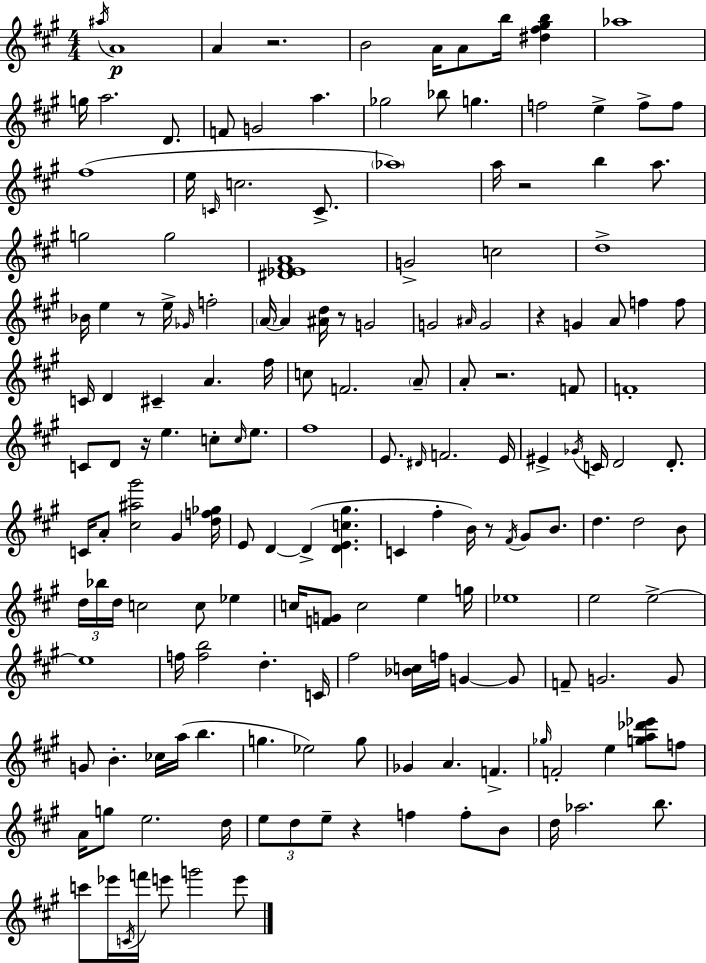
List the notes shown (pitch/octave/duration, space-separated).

{A#5/s} A4/w A4/q R/h. B4/h A4/s A4/e B5/s [D#5,F#5,G#5,B5]/q Ab5/w G5/s A5/h. D4/e. F4/e G4/h A5/q. Gb5/h Bb5/e G5/q. F5/h E5/q F5/e F5/e F#5/w E5/s {C4/s} C5/h. C4/e. Ab5/w A5/s R/h B5/q A5/e. G5/h G5/h [D#4,Eb4,F#4,A4]/w G4/h C5/h D5/w Bb4/s E5/q R/e E5/s {Gb4/s} F5/h A4/s A4/q [A#4,D5]/s R/e G4/h G4/h {A#4/s} G4/h R/q G4/q A4/e F5/q F5/e C4/s D4/q C#4/q A4/q. F#5/s C5/e F4/h. A4/e A4/e R/h. F4/e F4/w C4/e D4/e R/s E5/q. C5/e {C5/s} E5/e. F#5/w E4/e. {D#4/s} F4/h. E4/s E#4/q {Gb4/s} C4/s D4/h D4/e. C4/s A4/e [C#5,A#5,G#6]/h G#4/q [D5,F5,Gb5]/s E4/e D4/q D4/q [D4,E4,C5,G#5]/q. C4/q F#5/q B4/s R/e {F#4/s} G#4/e B4/e. D5/q. D5/h B4/e 3(D5/s Bb5/s D5/s) C5/h C5/e Eb5/q C5/s [F4,G4]/e C5/h E5/q G5/s Eb5/w E5/h E5/h E5/w F5/s [F5,B5]/h D5/q. C4/s F#5/h [Bb4,C5]/s F5/s G4/q G4/e F4/e G4/h. G4/e G4/e B4/q. Cb5/s A5/s B5/q. G5/q. Eb5/h G5/e Gb4/q A4/q. F4/q. {Gb5/s} F4/h E5/q [G5,A5,Db6,Eb6]/e F5/e A4/s G5/e E5/h. D5/s 3(E5/e D5/e E5/e) R/q F5/q F5/e B4/e D5/s Ab5/h. B5/e. C6/e Eb6/s {C4/s} F6/s E6/e G6/h E6/e